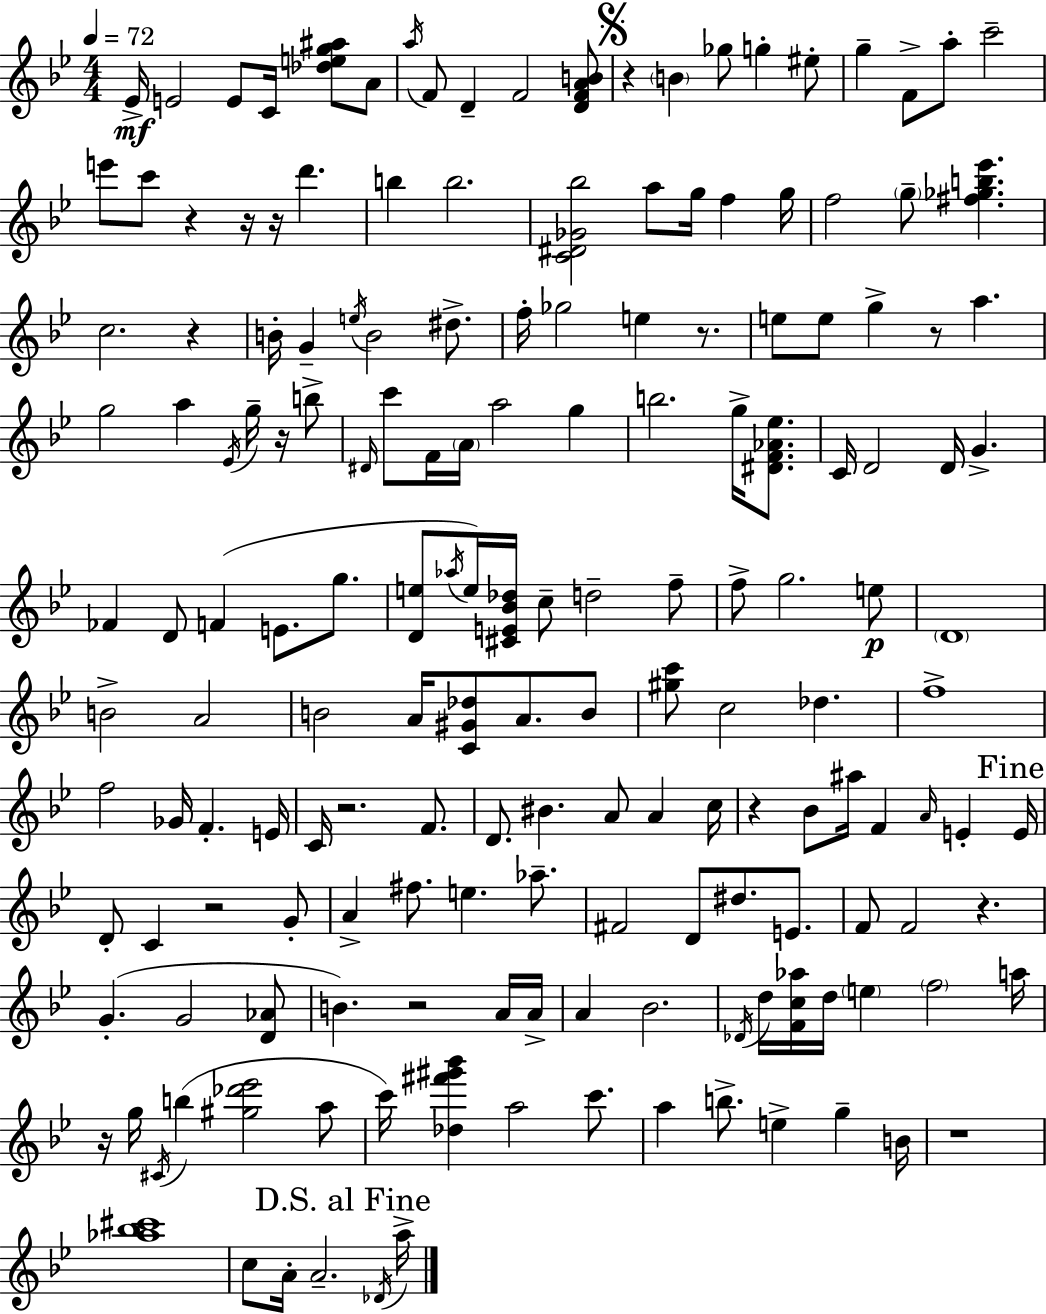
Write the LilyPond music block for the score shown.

{
  \clef treble
  \numericTimeSignature
  \time 4/4
  \key bes \major
  \tempo 4 = 72
  ees'16->\mf e'2 e'8 c'16 <des'' e'' g'' ais''>8 a'8 | \acciaccatura { a''16 } f'8 d'4-- f'2 <d' f' a' b'>8 | \mark \markup { \musicglyph "scripts.segno" } r4 \parenthesize b'4 ges''8 g''4-. eis''8-. | g''4-- f'8-> a''8-. c'''2-- | \break e'''8 c'''8 r4 r16 r16 d'''4. | b''4 b''2. | <c' dis' ges' bes''>2 a''8 g''16 f''4 g''16 | f''2 \parenthesize g''8-- <fis'' ges'' b'' ees'''>4. | \break c''2. r4 | b'16-. g'4-- \acciaccatura { e''16 } b'2 dis''8.-> | f''16-. ges''2 e''4 r8. | e''8 e''8 g''4-> r8 a''4. | \break g''2 a''4 \acciaccatura { ees'16 } g''16-- r16 b''8-> | \grace { dis'16 } c'''8 f'16 \parenthesize a'16 a''2 g''4 | b''2. g''16-> <dis' f' aes' ees''>8. | c'16 d'2 d'16 g'4.-> | \break fes'4 d'8 f'4( e'8. g''8. | <d' e''>8 \acciaccatura { aes''16 }) e''16 <cis' e' bes' des''>16 c''8-- d''2-- f''8-- | f''8-> g''2. e''8\p | \parenthesize d'1 | \break b'2-> a'2 | b'2 a'16 <c' gis' des''>8 a'8. b'8 | <gis'' c'''>8 c''2 des''4. | f''1-> | \break f''2 ges'16 f'4.-. e'16 | c'16 r2. f'8. | d'8. bis'4. a'8 a'4 c''16 | r4 bes'8 ais''16 f'4 \grace { a'16 } e'4-. e'16 | \break \once \override Score.RehearsalMark.break-visibility = #begin-of-line-invisible \once \override Score.RehearsalMark.self-alignment-X = #RIGHT \mark "Fine" d'8-. c'4 r2 g'8-. | a'4-> fis''8. e''4. aes''8.-- | fis'2 d'8 dis''8. e'8. | f'8 f'2 r4. | \break g'4.-.( g'2 <d' aes'>8 | b'4.) r2 a'16 a'16-> | a'4 bes'2. | \acciaccatura { des'16 } d''16 <f' c'' aes''>16 d''16 \parenthesize e''4 \parenthesize f''2 a''16 | \break r16 g''16 \acciaccatura { cis'16 }( b''4 <gis'' des''' ees'''>2 a''8 | c'''16) <des'' fis''' gis''' bes'''>4 a''2 c'''8. | a''4 b''8.-> e''4-> g''4-- b'16 | r1 | \break <aes'' bes'' cis'''>1 | c''8 a'16-. a'2.-- \acciaccatura { des'16 } a''16-> | \once \override Score.RehearsalMark.break-visibility = #begin-of-line-invisible \once \override Score.RehearsalMark.self-alignment-X = #RIGHT \mark "D.S. al Fine" \bar "|."
}